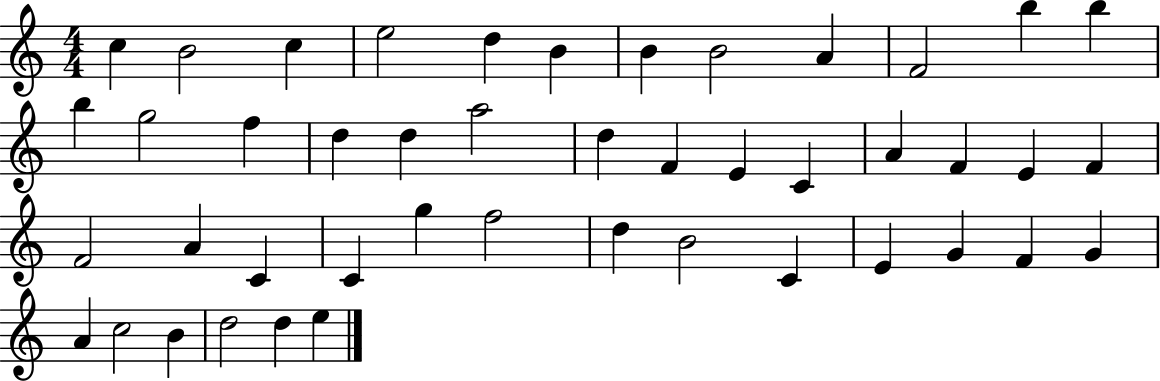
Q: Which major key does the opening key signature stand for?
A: C major